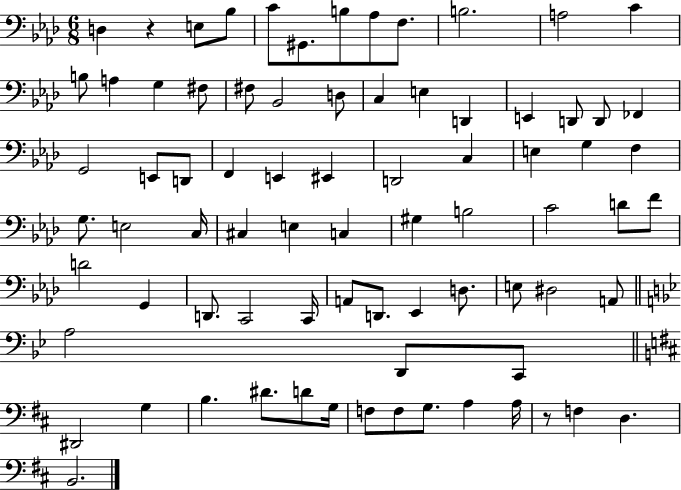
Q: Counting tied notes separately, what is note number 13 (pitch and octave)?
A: A3